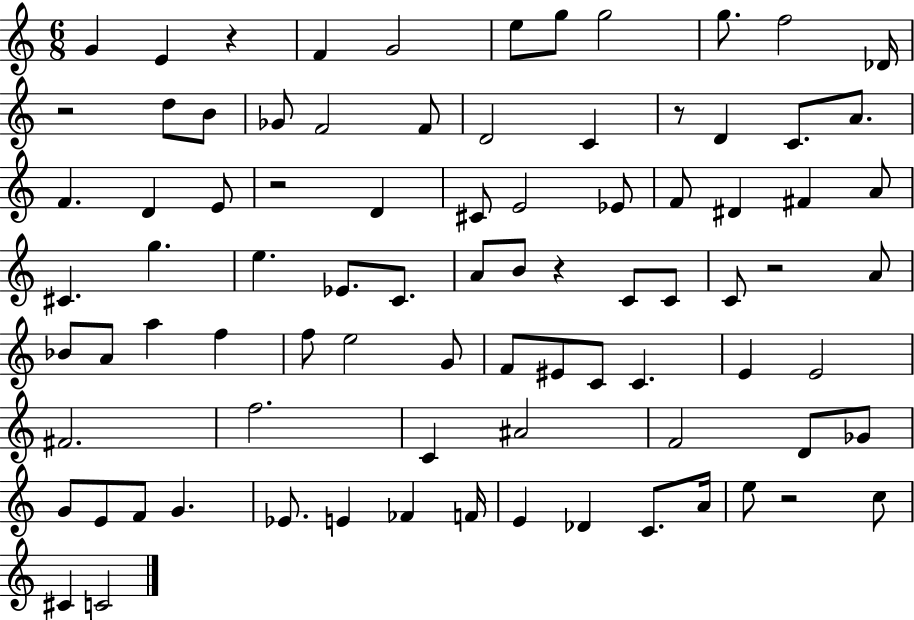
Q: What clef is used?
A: treble